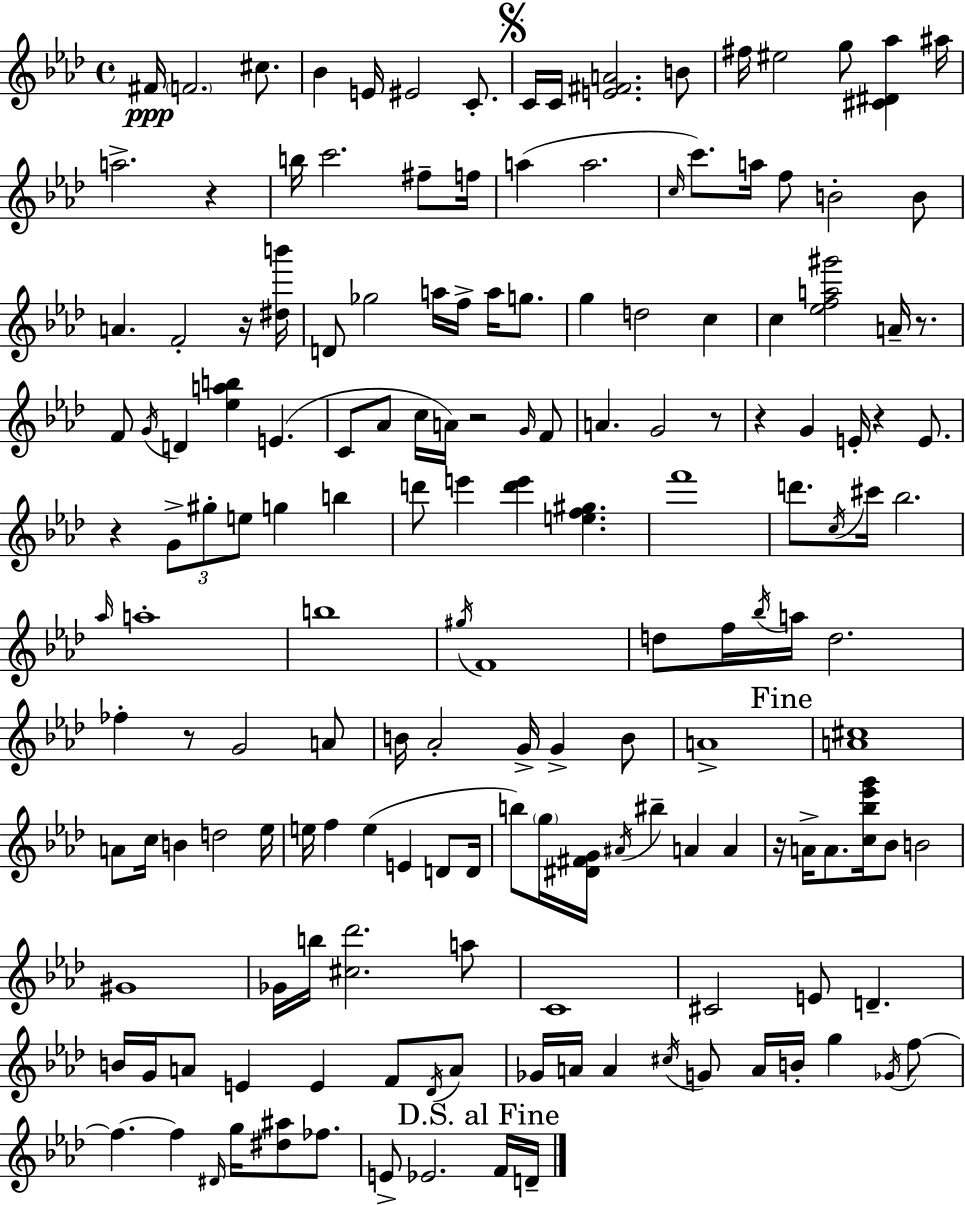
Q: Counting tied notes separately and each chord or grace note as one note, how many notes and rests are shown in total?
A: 164